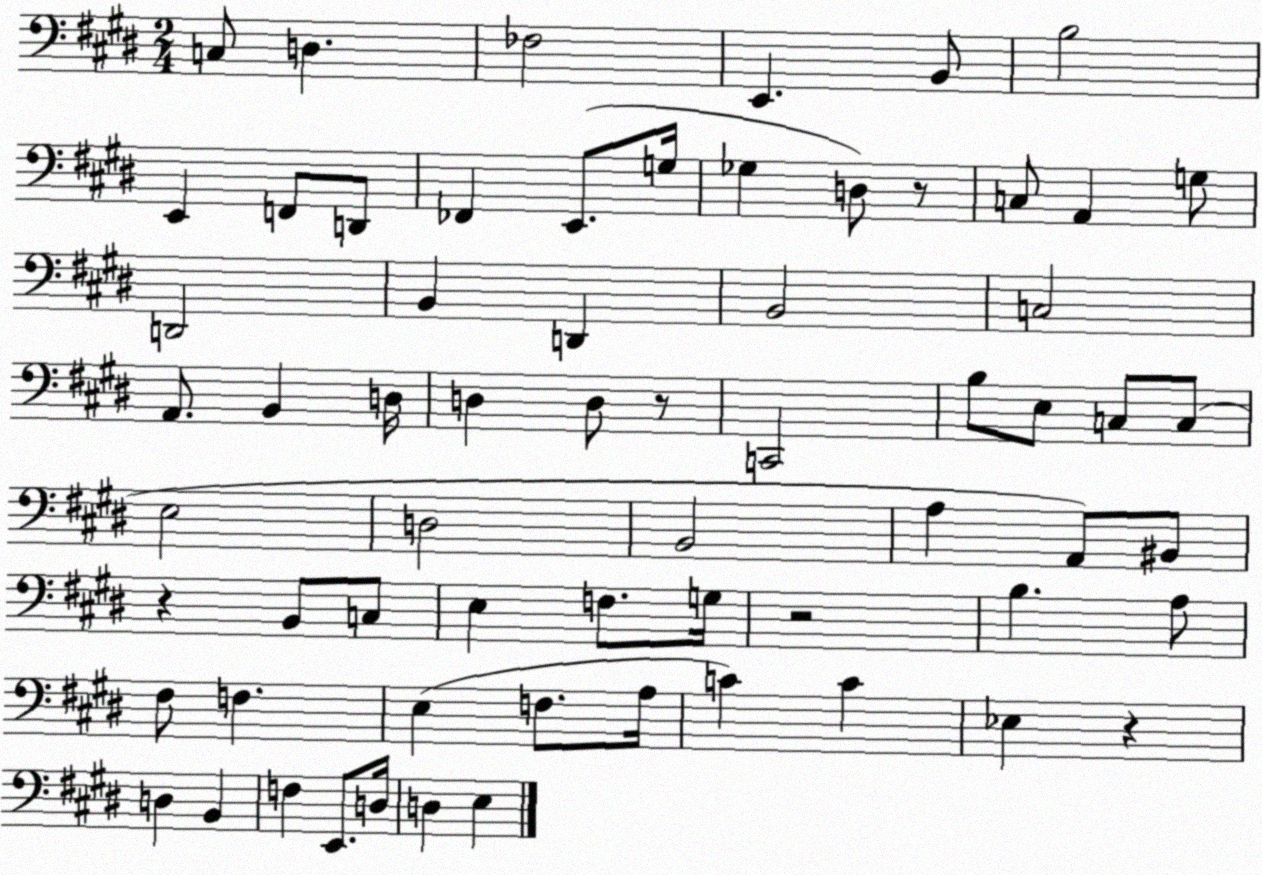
X:1
T:
M:2/4
L:1/8
K:E clef=bass
=C, =D,3 | _F,4 | E,,3 B,, | B,4 |
E,,2 =F,, =D,, | _F,,2 (E,,3/2 =G,/2 | _G,2 =D,) z | =C, A,,2 =G, |
=D,,4 | B,,2 =D,,2 | B,,4 | =C,4 |
A,,3/2 B,,2 =D,/2 | =D,2 =D, z | =C,,4 | B, E, =C, (=C, |
E,4 | =D,4 | B,,4 | A,2 A,,) ^B,, |
z2 B,, =C, | E,2 =F,3/2 =G,/2 | z4 | B,3 A, |
F, =F,3 | (E,2 =F,3/2 A,/2 | =C2) =C2 | _E,2 z2 |
=D,2 B,,2 | =F,2 E,,3/2 =D,/2 | =D,2 E,2 |]